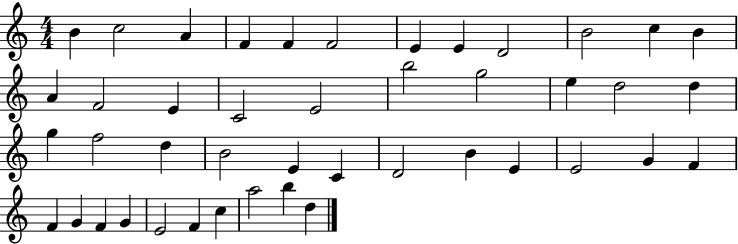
B4/q C5/h A4/q F4/q F4/q F4/h E4/q E4/q D4/h B4/h C5/q B4/q A4/q F4/h E4/q C4/h E4/h B5/h G5/h E5/q D5/h D5/q G5/q F5/h D5/q B4/h E4/q C4/q D4/h B4/q E4/q E4/h G4/q F4/q F4/q G4/q F4/q G4/q E4/h F4/q C5/q A5/h B5/q D5/q